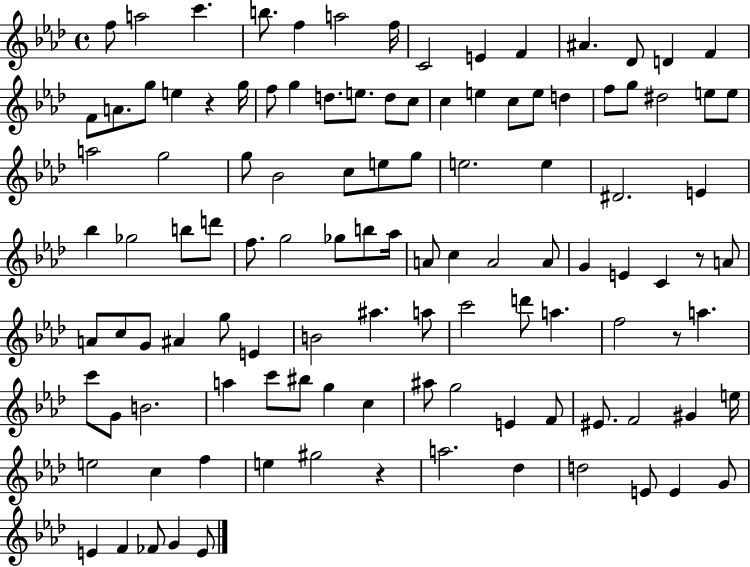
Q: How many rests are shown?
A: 4